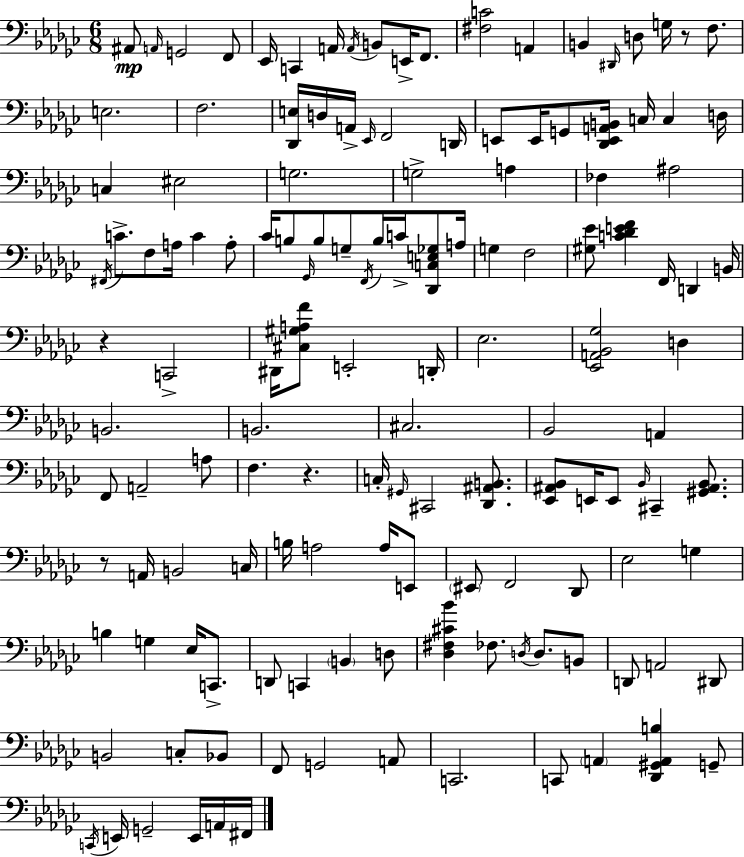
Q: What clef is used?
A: bass